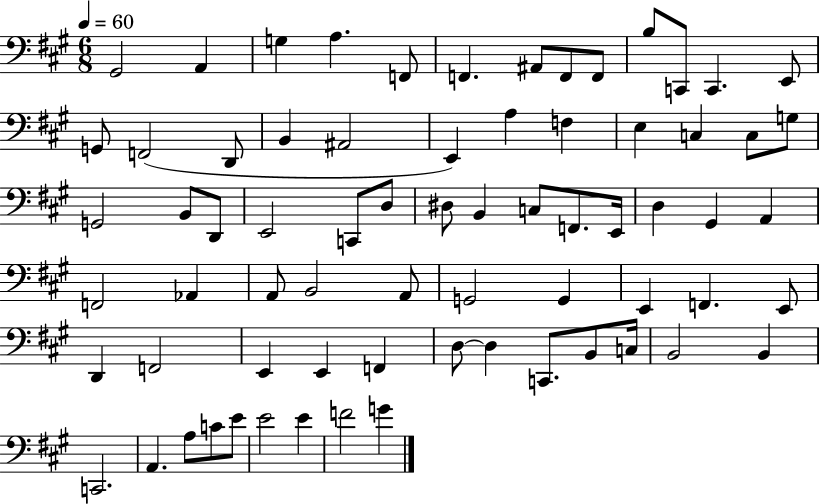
G#2/h A2/q G3/q A3/q. F2/e F2/q. A#2/e F2/e F2/e B3/e C2/e C2/q. E2/e G2/e F2/h D2/e B2/q A#2/h E2/q A3/q F3/q E3/q C3/q C3/e G3/e G2/h B2/e D2/e E2/h C2/e D3/e D#3/e B2/q C3/e F2/e. E2/s D3/q G#2/q A2/q F2/h Ab2/q A2/e B2/h A2/e G2/h G2/q E2/q F2/q. E2/e D2/q F2/h E2/q E2/q F2/q D3/e D3/q C2/e. B2/e C3/s B2/h B2/q C2/h. A2/q. A3/e C4/e E4/e E4/h E4/q F4/h G4/q